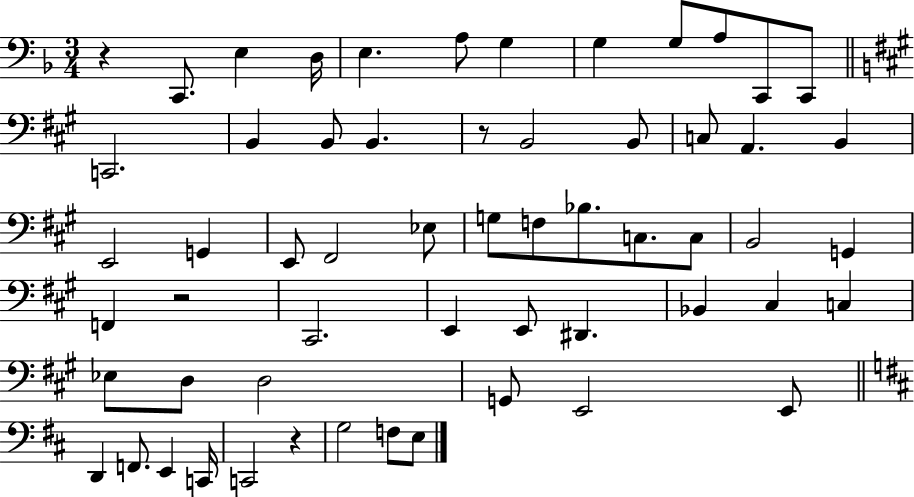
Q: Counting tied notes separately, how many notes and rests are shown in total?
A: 58